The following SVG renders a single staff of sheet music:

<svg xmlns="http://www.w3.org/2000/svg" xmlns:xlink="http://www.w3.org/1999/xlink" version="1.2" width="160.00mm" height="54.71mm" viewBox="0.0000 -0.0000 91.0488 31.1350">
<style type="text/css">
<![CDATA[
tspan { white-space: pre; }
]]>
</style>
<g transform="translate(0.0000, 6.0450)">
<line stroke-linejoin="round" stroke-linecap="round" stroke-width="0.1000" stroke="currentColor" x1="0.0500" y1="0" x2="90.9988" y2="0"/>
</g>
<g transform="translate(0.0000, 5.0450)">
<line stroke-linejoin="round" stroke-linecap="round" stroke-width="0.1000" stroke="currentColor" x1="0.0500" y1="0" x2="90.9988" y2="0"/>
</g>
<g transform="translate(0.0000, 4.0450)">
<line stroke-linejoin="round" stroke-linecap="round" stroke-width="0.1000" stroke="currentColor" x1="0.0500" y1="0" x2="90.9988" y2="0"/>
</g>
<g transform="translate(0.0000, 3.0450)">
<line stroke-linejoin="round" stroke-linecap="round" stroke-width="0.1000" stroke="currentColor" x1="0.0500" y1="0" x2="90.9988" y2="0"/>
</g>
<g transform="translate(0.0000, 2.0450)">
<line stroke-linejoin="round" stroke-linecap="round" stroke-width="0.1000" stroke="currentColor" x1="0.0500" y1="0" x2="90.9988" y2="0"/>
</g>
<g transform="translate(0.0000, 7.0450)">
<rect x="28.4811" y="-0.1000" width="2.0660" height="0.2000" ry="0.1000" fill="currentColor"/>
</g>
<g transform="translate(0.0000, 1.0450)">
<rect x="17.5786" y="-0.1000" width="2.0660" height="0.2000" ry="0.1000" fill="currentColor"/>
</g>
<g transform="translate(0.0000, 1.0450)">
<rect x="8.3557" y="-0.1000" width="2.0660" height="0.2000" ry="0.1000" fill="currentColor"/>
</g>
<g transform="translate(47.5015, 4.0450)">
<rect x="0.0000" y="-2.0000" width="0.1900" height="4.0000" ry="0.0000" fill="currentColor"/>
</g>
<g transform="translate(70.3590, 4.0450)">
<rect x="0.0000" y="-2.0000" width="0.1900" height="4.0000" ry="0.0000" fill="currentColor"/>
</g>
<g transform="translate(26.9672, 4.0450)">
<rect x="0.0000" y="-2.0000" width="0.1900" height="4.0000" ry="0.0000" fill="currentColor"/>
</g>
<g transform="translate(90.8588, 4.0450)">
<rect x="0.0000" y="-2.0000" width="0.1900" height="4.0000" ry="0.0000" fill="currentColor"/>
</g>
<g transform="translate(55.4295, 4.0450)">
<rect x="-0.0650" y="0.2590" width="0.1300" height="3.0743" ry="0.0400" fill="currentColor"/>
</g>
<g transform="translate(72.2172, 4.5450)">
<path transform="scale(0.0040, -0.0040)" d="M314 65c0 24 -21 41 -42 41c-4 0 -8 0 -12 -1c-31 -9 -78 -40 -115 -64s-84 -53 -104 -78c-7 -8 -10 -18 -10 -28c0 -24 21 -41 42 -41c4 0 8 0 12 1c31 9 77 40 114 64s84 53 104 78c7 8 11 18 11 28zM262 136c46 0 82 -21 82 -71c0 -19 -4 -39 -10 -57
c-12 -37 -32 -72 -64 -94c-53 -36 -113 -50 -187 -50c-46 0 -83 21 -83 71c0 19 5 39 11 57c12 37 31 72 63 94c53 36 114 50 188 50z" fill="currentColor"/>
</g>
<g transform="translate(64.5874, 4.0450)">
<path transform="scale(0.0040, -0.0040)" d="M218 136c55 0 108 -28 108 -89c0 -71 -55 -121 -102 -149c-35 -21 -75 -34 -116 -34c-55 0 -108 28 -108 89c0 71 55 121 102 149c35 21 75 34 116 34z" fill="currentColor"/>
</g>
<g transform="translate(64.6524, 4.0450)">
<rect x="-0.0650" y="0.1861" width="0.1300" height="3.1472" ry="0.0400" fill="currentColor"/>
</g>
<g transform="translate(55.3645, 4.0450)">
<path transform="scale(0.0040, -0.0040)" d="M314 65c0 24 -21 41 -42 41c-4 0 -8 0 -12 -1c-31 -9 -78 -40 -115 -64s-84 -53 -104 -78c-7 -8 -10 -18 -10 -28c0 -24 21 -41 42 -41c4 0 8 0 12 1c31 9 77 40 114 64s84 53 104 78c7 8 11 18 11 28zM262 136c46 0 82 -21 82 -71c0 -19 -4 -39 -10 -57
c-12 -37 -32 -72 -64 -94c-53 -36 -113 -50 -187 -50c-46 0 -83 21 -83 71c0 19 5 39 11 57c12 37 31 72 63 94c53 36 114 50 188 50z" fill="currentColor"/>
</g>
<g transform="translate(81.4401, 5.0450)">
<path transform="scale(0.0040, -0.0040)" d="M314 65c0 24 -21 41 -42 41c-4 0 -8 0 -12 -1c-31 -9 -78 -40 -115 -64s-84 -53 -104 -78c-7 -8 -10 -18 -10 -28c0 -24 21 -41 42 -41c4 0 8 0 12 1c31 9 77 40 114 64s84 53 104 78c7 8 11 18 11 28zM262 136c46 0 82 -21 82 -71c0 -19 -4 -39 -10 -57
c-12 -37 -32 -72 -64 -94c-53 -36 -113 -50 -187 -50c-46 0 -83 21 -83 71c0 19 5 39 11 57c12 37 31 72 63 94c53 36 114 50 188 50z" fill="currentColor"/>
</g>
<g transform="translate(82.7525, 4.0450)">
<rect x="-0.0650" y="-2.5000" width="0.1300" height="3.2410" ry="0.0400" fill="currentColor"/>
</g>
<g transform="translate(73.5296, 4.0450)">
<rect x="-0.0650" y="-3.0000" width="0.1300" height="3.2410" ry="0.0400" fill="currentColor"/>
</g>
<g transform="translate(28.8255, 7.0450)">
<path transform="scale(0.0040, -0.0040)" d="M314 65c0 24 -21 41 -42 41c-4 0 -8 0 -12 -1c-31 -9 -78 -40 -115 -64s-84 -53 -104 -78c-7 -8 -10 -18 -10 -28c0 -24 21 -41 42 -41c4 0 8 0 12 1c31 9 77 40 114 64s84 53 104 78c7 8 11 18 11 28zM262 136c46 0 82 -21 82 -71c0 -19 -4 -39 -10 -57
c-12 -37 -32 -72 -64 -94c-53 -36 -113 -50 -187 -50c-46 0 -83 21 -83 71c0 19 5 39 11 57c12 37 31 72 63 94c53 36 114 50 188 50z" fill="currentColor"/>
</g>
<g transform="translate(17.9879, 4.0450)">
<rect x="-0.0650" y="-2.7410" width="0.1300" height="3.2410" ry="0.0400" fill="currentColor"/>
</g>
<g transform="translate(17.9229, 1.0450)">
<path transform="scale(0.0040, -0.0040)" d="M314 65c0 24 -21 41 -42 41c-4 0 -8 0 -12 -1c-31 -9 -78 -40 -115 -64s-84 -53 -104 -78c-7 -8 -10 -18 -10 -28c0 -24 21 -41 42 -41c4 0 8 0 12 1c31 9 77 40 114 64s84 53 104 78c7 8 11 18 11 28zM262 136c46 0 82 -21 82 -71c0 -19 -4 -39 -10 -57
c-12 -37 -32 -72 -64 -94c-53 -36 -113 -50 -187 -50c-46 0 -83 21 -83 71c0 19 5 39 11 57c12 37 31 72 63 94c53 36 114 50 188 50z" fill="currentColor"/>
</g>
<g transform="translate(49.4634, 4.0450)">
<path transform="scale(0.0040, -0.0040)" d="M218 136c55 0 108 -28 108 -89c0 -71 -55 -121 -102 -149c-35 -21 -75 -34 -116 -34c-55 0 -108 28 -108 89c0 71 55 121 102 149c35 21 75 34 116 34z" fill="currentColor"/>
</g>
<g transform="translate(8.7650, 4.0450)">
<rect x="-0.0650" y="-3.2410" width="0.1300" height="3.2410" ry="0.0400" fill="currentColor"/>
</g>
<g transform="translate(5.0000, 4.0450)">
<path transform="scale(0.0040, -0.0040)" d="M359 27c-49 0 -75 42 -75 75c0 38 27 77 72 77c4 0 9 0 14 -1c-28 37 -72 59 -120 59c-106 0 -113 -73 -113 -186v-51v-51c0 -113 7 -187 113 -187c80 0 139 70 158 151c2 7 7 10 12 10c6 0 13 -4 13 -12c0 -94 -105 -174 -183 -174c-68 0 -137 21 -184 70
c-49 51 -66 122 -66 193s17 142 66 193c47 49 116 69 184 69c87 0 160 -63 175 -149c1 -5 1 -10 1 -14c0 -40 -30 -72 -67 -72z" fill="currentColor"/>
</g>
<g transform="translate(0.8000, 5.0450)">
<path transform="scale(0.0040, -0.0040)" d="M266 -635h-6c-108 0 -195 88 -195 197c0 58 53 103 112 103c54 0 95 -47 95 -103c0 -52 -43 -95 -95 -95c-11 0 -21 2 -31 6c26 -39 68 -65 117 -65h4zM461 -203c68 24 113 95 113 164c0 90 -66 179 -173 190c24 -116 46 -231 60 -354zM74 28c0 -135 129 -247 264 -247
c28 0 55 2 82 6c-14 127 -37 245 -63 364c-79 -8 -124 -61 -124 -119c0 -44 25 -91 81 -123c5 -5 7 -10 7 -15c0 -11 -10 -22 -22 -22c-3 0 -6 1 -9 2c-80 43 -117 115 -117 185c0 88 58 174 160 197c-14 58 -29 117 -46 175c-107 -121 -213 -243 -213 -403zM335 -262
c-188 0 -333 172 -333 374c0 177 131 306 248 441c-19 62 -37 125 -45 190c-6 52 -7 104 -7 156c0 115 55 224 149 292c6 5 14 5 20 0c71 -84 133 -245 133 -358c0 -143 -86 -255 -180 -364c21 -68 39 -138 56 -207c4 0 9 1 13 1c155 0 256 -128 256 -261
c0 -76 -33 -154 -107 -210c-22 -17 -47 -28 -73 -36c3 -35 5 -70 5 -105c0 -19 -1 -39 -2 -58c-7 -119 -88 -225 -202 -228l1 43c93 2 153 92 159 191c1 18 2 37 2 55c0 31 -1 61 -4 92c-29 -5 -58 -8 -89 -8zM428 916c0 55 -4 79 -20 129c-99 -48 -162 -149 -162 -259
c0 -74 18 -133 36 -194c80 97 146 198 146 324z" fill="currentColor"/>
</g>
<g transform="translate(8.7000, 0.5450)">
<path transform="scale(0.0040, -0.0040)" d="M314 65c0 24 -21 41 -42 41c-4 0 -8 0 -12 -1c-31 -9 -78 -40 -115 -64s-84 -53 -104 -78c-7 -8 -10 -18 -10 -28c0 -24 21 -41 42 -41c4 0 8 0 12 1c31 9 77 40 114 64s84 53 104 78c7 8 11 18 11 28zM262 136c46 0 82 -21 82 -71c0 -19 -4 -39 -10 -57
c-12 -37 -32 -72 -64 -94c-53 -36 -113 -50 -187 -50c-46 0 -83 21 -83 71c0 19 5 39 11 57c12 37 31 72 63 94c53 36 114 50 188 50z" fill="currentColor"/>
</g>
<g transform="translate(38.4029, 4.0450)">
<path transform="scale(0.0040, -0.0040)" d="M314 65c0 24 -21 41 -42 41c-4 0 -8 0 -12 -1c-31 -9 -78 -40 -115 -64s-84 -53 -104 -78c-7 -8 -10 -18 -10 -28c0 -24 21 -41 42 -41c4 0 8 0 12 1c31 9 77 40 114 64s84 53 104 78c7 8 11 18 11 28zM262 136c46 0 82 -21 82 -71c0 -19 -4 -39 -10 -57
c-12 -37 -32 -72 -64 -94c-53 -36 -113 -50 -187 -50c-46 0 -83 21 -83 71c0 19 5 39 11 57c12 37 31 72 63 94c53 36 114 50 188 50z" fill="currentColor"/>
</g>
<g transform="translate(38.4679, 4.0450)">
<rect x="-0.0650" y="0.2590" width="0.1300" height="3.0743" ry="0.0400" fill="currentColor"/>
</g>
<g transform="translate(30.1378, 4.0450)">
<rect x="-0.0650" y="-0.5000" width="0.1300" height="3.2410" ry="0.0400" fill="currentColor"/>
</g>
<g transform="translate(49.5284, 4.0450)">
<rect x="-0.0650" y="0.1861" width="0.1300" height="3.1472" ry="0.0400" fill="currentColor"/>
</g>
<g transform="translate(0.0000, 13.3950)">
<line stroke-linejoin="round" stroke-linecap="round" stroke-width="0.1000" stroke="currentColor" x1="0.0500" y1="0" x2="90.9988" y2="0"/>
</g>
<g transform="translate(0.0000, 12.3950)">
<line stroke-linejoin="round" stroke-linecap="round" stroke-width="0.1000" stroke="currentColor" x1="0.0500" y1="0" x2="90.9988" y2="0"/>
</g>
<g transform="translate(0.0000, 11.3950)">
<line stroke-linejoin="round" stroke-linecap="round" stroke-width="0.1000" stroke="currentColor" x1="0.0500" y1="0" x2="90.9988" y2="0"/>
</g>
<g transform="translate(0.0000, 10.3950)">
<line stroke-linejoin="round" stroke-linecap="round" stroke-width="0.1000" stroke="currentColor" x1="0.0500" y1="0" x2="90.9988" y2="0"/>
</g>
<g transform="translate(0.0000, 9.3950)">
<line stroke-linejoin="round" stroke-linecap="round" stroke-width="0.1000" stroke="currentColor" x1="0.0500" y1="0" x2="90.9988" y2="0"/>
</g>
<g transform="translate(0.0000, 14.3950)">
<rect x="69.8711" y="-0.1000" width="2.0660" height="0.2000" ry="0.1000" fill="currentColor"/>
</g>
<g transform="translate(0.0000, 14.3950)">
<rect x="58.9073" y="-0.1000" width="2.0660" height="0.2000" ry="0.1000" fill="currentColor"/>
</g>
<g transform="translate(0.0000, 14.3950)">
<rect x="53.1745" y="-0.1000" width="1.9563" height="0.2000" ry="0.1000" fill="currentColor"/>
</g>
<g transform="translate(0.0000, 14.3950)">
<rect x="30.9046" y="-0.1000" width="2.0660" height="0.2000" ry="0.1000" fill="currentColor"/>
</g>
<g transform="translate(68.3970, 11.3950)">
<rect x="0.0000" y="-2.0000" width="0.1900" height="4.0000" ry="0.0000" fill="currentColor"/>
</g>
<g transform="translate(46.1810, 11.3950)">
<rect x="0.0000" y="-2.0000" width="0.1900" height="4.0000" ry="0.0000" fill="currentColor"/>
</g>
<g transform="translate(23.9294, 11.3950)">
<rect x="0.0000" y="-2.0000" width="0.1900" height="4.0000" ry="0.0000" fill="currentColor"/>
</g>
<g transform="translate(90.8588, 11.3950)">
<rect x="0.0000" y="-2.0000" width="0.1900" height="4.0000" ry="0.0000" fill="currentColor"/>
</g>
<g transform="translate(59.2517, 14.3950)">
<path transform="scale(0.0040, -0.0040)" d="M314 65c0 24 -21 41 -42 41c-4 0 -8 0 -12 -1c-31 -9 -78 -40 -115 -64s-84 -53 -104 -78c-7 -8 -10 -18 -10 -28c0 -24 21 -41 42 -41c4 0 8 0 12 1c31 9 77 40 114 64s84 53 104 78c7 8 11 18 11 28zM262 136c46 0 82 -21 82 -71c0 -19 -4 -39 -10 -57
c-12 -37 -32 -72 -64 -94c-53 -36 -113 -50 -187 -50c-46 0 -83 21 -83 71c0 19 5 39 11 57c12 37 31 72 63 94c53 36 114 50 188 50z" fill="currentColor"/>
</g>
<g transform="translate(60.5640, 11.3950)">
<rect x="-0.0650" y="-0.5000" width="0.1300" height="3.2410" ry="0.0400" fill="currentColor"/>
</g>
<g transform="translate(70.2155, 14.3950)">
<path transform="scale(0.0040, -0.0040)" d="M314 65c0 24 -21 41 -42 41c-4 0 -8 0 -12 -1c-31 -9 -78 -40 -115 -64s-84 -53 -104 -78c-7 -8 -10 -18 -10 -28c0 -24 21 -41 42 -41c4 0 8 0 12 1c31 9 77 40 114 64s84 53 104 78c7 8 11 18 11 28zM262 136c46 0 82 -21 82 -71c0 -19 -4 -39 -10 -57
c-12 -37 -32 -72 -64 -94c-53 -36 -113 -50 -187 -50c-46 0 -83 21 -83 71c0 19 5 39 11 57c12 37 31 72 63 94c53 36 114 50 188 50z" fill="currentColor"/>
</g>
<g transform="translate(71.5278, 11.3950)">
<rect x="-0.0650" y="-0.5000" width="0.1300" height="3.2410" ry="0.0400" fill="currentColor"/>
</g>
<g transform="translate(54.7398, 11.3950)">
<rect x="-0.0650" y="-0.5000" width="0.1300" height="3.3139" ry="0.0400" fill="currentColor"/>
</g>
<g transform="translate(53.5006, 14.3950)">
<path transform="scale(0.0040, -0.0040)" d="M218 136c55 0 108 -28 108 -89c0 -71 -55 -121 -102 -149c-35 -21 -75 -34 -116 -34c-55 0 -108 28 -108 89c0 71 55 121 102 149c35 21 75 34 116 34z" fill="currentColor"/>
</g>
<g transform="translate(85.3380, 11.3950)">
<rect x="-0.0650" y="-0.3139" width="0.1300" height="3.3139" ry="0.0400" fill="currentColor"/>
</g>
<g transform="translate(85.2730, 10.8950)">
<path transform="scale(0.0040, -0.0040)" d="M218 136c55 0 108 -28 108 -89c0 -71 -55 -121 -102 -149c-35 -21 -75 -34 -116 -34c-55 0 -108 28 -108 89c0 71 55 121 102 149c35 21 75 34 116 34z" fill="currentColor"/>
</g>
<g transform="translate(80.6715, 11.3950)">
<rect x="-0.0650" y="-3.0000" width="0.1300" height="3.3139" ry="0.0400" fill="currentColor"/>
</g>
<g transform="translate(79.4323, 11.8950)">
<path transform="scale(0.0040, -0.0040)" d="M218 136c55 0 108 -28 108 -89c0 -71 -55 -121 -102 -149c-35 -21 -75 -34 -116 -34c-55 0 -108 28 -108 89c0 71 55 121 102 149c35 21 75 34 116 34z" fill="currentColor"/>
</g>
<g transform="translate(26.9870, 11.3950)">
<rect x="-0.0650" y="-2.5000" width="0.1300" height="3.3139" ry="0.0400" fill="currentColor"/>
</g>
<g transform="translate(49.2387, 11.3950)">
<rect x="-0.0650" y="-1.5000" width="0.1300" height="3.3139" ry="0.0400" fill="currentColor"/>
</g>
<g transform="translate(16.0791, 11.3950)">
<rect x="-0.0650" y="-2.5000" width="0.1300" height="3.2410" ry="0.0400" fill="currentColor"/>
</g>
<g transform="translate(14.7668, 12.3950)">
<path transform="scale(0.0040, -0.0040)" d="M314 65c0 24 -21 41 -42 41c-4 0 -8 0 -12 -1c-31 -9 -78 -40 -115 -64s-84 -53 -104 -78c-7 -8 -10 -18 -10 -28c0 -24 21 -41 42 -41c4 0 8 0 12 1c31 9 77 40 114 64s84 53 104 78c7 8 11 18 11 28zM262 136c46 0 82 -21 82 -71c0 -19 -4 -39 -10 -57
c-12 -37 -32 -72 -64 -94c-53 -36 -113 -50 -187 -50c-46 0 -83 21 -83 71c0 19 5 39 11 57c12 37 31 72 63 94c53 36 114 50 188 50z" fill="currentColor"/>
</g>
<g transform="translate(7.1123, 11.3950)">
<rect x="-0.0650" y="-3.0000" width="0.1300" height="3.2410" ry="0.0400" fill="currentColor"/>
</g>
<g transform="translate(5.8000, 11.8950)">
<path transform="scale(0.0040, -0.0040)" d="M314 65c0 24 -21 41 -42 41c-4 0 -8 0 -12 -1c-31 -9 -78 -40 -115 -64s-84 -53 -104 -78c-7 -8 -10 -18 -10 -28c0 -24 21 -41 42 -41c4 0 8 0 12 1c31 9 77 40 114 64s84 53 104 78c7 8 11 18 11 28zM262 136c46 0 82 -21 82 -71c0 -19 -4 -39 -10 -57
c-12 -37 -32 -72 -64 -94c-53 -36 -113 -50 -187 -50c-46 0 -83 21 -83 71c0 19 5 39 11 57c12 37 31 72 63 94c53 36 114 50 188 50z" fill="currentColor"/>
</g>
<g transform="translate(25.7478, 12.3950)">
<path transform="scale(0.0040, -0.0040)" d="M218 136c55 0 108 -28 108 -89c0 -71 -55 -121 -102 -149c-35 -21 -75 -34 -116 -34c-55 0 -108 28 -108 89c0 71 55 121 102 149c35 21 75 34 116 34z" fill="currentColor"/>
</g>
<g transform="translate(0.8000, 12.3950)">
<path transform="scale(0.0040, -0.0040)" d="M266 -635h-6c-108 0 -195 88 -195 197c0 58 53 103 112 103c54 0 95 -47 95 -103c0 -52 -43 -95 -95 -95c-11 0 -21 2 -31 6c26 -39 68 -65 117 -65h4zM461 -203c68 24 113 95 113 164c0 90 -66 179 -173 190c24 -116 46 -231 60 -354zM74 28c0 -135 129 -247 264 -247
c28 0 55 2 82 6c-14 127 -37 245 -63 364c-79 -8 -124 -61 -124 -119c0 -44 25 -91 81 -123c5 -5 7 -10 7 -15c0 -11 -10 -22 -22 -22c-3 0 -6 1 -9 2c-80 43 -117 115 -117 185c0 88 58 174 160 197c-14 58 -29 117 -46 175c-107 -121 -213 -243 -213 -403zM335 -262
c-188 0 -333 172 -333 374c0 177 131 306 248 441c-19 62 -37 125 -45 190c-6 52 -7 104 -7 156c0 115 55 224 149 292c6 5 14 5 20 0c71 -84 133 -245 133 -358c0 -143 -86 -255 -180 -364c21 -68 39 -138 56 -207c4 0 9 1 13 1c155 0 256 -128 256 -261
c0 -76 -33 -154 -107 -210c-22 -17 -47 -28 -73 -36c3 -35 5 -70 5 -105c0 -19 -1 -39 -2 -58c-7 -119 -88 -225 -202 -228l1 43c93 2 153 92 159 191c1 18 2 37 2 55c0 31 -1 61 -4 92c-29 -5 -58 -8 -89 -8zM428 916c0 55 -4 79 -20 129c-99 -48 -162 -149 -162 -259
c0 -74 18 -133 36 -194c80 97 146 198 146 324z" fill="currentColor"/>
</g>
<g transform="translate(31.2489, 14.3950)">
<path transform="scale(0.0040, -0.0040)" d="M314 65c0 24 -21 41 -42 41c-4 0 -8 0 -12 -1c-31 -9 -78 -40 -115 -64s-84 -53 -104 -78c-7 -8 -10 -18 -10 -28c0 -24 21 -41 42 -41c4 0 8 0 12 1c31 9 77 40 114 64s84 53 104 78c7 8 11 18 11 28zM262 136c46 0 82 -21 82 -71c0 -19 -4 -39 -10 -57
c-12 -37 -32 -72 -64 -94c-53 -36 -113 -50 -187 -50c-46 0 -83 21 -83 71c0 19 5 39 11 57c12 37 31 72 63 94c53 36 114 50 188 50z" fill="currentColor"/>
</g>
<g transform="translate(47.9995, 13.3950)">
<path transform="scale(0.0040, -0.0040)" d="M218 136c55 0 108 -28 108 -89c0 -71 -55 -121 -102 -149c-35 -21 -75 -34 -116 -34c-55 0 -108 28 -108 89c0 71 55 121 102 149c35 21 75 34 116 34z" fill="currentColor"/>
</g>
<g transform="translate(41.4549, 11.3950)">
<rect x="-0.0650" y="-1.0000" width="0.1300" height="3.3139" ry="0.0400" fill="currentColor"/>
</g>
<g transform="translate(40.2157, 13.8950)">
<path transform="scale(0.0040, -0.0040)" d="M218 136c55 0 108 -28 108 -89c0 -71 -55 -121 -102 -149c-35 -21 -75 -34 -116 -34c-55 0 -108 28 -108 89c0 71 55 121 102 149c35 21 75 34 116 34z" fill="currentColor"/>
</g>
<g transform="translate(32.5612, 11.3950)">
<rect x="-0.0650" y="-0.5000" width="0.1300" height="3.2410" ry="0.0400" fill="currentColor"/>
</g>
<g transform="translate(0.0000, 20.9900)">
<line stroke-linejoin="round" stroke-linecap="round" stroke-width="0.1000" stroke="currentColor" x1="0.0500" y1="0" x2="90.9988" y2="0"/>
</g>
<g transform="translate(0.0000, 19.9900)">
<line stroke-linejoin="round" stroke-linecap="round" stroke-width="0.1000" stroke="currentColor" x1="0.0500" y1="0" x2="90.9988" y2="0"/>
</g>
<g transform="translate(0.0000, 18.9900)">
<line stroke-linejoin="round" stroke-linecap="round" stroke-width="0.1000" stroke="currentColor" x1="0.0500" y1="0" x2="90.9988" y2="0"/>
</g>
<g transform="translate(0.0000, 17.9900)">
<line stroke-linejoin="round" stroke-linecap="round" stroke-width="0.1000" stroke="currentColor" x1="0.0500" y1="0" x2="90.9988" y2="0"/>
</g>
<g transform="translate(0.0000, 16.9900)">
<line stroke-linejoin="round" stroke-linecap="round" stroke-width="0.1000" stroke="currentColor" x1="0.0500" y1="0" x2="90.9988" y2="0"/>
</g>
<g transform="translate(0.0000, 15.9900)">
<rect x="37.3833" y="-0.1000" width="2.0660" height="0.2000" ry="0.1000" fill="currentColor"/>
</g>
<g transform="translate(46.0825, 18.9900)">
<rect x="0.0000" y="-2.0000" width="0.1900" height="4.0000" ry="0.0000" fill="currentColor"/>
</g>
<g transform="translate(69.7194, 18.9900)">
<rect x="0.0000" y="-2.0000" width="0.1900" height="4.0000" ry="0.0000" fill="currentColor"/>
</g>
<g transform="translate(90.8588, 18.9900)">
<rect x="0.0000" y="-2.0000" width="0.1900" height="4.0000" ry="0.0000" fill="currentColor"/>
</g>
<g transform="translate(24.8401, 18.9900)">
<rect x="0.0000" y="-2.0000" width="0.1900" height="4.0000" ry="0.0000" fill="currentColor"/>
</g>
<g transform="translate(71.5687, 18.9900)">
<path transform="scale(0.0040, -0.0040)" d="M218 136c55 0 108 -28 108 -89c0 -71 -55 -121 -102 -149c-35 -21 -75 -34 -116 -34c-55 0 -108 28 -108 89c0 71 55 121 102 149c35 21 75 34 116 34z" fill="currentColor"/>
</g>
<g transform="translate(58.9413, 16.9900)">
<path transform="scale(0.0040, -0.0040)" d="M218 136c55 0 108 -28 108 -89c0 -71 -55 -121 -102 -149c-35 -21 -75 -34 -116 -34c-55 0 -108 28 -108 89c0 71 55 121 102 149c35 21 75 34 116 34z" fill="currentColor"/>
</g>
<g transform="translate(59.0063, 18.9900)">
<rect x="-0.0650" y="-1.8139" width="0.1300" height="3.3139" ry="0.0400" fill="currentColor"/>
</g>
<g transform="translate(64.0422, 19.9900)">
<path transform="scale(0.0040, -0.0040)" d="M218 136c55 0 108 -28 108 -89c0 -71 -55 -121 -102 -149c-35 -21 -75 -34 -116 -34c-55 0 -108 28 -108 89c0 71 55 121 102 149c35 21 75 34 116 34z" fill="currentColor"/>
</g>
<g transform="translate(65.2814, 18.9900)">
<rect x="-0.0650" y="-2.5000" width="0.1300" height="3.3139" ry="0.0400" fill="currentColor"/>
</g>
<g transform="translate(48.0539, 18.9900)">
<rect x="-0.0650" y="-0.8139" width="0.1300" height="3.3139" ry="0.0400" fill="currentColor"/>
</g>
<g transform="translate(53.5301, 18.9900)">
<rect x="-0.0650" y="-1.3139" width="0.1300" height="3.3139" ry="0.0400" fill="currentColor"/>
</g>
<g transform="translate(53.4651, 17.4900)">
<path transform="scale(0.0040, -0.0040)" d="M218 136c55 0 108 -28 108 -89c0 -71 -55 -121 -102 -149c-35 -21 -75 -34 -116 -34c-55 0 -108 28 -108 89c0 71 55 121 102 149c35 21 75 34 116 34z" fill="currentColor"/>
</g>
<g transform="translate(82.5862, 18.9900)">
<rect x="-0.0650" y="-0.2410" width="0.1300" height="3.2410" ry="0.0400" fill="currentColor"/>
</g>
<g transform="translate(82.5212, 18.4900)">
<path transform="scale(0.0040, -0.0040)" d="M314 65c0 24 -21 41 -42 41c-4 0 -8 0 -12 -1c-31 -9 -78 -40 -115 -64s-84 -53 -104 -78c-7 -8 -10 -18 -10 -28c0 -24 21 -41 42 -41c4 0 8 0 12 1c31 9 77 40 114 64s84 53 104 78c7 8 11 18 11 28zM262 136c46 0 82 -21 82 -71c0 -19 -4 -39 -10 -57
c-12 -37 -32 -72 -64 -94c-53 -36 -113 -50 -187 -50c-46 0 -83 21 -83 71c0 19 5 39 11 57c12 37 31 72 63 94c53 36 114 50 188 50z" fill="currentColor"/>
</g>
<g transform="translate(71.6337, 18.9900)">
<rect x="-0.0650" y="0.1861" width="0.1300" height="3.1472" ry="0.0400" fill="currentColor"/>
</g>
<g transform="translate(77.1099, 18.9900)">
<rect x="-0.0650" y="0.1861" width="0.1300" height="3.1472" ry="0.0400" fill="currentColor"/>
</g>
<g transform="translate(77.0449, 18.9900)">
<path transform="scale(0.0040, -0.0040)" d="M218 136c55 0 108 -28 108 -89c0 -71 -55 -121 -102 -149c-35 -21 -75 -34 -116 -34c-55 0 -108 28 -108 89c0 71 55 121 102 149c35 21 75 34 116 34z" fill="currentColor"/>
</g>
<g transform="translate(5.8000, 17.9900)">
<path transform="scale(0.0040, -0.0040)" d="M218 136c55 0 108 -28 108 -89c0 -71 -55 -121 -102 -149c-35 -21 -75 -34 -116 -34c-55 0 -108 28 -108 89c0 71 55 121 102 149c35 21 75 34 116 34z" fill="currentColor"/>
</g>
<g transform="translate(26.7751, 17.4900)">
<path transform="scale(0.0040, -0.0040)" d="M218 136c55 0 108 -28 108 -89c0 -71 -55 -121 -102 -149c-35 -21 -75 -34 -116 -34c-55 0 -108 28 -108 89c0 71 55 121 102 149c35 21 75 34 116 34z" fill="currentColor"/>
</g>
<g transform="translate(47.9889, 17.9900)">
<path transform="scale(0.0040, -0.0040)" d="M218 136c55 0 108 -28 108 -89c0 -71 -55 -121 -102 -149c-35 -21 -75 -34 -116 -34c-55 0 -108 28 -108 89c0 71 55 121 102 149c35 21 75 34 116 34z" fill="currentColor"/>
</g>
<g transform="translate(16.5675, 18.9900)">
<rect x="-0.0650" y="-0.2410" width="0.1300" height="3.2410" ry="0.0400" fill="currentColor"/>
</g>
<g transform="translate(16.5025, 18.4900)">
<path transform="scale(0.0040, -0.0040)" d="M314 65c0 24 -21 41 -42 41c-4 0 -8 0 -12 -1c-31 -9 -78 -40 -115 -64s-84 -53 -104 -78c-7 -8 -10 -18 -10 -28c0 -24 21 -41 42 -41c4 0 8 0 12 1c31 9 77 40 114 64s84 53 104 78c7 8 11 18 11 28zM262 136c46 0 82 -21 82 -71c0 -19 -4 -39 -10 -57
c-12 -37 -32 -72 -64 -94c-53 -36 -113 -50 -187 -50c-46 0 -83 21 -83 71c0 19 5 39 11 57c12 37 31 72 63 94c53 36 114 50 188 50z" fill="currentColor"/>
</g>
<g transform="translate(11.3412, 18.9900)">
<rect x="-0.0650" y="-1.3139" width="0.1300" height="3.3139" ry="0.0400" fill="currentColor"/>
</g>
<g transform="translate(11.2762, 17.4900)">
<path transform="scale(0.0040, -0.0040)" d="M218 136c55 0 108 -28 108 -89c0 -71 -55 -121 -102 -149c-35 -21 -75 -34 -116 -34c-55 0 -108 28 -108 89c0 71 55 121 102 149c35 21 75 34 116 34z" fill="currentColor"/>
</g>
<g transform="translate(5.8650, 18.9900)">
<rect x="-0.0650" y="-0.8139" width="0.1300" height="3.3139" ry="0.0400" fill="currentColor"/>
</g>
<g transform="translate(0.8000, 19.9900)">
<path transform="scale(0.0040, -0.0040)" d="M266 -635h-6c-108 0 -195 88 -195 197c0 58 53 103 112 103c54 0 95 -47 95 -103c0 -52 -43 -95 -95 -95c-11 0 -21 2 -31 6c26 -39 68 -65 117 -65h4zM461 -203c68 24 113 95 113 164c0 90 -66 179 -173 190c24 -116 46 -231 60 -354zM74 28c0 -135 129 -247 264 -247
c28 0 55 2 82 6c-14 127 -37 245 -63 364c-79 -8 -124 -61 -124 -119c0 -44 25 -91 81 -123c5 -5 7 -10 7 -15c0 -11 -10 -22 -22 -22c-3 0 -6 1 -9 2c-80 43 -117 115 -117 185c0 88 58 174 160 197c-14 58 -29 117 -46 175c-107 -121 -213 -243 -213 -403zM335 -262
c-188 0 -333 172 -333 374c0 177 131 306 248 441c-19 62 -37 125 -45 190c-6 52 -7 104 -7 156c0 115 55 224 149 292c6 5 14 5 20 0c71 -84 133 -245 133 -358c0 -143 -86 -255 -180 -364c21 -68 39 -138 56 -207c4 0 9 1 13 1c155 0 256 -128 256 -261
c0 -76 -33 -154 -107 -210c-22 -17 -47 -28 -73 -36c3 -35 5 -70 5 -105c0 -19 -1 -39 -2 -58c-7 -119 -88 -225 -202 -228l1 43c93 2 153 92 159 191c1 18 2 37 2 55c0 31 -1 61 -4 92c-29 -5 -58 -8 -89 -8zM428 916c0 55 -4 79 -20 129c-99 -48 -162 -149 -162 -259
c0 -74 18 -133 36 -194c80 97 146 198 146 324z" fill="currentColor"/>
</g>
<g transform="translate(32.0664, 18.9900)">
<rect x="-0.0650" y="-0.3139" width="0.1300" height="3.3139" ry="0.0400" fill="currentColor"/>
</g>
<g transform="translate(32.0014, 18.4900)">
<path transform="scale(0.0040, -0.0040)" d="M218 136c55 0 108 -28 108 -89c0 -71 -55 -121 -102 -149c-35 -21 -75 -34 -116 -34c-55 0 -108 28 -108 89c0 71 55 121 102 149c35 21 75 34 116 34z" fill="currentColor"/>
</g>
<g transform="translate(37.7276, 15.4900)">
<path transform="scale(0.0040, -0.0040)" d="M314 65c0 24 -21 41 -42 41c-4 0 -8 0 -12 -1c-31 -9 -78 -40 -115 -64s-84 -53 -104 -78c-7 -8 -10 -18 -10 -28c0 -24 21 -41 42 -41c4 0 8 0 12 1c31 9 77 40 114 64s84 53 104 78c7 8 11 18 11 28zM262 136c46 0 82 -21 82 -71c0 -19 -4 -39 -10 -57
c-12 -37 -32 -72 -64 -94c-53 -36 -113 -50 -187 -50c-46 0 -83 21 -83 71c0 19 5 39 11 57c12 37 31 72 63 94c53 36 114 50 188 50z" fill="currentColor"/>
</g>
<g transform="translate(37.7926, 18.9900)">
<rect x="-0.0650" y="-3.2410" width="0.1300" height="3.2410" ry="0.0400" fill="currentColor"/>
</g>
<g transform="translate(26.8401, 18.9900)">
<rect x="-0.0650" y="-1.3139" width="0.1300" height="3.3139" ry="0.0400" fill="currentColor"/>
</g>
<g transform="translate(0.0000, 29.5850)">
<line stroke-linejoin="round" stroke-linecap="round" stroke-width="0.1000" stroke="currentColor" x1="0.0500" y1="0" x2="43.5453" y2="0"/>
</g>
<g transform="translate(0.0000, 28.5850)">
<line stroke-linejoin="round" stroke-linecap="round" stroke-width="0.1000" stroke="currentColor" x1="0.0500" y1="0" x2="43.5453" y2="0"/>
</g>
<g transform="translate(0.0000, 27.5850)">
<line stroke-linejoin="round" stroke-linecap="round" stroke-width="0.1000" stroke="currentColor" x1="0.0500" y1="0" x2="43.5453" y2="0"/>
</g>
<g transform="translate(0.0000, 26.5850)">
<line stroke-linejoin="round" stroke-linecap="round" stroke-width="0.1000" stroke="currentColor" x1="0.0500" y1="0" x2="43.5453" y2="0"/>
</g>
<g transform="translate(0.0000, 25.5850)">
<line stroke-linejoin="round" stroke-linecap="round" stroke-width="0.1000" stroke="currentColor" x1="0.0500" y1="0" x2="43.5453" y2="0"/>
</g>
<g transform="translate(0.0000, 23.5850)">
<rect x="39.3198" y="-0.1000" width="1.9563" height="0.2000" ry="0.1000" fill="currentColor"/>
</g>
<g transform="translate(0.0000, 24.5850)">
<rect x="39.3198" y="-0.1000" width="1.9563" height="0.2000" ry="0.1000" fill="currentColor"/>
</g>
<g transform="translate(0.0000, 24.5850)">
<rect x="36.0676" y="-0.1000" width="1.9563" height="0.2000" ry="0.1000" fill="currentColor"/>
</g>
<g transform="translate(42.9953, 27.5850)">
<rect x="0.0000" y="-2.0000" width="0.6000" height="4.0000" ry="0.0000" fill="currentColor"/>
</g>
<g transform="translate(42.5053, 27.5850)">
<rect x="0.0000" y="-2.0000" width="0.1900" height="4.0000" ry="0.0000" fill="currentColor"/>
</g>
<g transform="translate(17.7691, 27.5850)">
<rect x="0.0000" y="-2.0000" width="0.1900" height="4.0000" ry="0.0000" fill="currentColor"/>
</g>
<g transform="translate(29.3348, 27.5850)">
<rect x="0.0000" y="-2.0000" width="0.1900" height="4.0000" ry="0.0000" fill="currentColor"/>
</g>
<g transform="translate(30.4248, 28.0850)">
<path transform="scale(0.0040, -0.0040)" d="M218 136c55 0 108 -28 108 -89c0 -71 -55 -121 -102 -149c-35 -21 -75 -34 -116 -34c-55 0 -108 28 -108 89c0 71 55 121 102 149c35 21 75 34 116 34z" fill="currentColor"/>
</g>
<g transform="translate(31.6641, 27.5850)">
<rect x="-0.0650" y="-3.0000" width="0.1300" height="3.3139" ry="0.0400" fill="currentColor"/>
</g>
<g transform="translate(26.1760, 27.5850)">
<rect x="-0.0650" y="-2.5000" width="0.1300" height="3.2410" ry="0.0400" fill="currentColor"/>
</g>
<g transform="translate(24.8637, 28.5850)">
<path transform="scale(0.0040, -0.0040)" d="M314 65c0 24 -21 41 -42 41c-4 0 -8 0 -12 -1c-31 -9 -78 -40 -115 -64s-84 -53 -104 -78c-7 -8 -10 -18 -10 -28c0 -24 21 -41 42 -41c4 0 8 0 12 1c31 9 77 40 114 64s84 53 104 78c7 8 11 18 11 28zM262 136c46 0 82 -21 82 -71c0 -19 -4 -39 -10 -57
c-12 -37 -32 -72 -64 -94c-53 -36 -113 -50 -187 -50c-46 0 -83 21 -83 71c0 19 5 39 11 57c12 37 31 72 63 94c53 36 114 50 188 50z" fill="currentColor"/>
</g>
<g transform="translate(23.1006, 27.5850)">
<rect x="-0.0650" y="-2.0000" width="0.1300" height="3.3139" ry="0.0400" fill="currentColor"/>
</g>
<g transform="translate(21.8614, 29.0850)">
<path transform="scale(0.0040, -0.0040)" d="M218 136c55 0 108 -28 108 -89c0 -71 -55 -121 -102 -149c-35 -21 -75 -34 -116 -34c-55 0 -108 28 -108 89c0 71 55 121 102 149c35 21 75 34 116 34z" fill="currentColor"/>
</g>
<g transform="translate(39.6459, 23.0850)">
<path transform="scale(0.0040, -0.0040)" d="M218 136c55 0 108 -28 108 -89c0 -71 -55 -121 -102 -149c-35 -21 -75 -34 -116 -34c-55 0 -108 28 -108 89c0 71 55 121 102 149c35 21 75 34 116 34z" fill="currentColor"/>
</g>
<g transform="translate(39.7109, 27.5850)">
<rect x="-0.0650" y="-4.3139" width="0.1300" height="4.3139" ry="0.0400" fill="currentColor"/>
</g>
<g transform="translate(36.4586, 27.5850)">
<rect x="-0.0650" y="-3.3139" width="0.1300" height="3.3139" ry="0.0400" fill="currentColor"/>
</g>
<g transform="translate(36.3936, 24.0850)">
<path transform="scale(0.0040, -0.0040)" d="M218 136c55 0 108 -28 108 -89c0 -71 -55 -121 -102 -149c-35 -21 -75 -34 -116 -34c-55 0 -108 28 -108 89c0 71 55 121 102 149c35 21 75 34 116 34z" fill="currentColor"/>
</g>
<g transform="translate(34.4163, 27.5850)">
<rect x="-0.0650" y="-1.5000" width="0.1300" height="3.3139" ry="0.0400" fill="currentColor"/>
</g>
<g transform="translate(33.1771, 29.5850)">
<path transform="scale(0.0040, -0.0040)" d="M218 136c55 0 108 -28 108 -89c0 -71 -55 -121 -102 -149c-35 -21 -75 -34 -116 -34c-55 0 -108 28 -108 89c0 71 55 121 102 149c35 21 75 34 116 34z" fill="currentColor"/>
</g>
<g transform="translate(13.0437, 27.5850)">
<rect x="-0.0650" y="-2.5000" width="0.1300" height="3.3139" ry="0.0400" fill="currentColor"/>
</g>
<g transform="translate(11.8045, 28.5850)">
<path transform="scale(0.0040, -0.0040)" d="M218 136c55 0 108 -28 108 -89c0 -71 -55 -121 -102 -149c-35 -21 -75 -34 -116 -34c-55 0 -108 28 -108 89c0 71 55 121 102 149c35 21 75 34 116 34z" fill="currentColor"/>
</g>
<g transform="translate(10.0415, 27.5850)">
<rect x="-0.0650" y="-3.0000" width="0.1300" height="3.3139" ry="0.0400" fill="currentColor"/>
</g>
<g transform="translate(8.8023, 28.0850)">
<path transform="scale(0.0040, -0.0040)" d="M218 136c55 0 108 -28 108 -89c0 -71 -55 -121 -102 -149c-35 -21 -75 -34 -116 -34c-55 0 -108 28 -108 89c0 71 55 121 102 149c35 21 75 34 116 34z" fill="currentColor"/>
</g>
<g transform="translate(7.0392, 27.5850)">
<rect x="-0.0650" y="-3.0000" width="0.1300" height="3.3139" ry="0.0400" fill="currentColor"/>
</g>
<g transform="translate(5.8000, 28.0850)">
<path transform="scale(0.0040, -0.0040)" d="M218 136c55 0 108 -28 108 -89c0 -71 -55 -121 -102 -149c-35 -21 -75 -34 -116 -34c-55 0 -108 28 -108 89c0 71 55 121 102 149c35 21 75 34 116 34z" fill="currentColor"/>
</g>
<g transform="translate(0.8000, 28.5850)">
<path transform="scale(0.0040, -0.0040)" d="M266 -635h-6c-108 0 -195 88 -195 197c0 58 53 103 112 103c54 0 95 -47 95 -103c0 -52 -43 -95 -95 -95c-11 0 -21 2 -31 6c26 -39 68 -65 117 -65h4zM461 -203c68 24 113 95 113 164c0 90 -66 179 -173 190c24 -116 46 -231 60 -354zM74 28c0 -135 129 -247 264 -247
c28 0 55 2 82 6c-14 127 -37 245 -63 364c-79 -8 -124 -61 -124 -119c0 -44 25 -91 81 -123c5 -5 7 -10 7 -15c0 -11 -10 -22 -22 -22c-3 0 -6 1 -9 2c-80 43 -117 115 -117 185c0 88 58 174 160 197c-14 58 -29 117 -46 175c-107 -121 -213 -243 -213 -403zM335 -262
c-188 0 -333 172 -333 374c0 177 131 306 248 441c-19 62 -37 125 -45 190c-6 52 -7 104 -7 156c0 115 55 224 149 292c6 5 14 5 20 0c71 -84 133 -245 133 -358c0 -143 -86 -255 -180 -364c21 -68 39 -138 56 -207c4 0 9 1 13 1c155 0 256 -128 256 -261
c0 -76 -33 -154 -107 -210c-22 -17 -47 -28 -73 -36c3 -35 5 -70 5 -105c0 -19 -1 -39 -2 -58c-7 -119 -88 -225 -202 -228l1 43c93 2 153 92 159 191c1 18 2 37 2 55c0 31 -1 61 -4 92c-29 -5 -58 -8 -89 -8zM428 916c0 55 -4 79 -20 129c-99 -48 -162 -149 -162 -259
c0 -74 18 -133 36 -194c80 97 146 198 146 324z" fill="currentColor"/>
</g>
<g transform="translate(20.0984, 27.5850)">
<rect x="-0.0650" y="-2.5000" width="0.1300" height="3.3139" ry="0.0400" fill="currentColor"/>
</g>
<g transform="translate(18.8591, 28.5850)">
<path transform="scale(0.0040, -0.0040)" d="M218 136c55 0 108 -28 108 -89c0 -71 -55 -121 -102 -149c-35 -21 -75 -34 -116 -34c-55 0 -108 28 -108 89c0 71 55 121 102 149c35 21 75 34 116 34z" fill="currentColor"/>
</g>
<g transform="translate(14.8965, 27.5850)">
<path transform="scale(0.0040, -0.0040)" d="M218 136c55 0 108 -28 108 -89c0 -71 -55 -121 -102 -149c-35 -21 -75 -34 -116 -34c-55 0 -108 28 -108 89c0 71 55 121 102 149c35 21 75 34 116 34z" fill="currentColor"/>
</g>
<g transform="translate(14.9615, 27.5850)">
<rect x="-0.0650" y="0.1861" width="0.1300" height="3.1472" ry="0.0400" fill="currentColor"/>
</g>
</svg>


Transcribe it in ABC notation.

X:1
T:
M:C
L:1/8
K:C
b4 a4 | C4 B4 | B2 B4 B2 | A4 G4 |
A4 G4 | G2 C4 D2 | E2 C2 C4 | C4 A2 c2 |
d2 e2 c4 | e2 c2 b4 | d2 e2 f2 G2 | B2 B2 c4 |
A2 A2 G2 B2 | G2 F2 G4 | A2 E2 b2 d'2 |]